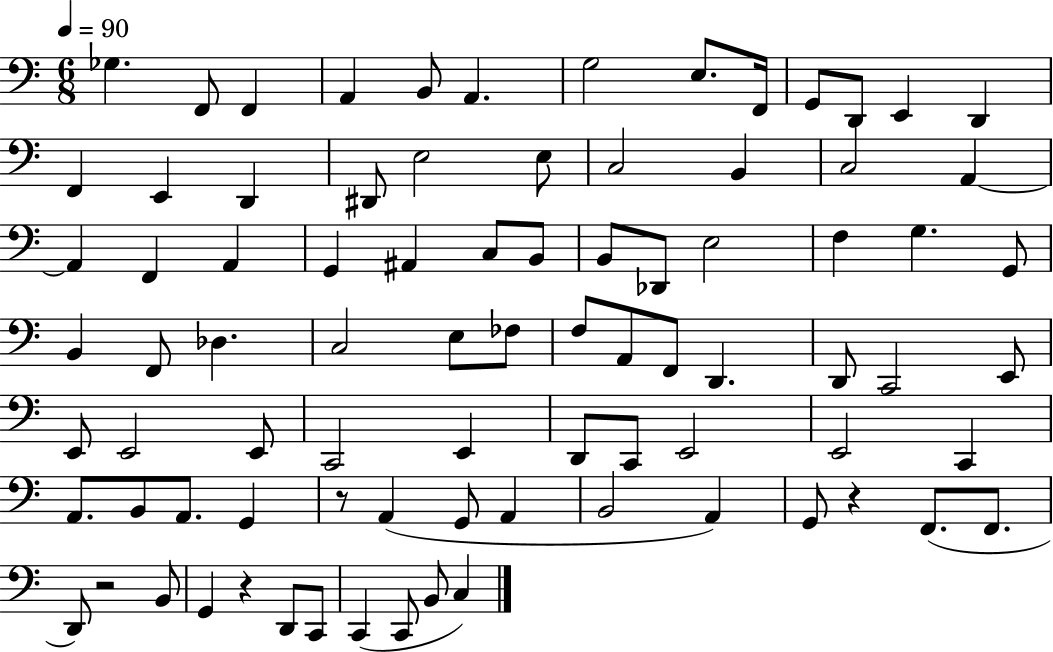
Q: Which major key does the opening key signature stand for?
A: C major